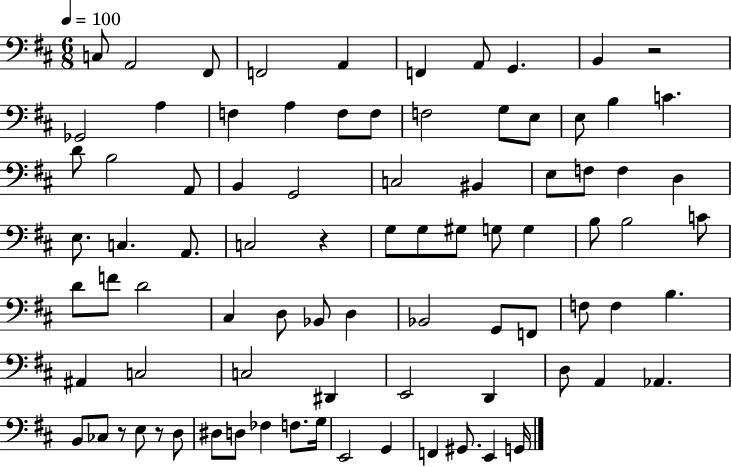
C3/e A2/h F#2/e F2/h A2/q F2/q A2/e G2/q. B2/q R/h Gb2/h A3/q F3/q A3/q F3/e F3/e F3/h G3/e E3/e E3/e B3/q C4/q. D4/e B3/h A2/e B2/q G2/h C3/h B#2/q E3/e F3/e F3/q D3/q E3/e. C3/q. A2/e. C3/h R/q G3/e G3/e G#3/e G3/e G3/q B3/e B3/h C4/e D4/e F4/e D4/h C#3/q D3/e Bb2/e D3/q Bb2/h G2/e F2/e F3/e F3/q B3/q. A#2/q C3/h C3/h D#2/q E2/h D2/q D3/e A2/q Ab2/q. B2/e Cb3/e R/e E3/e R/e D3/e D#3/e D3/e Fb3/q F3/e. G3/s E2/h G2/q F2/q G#2/e. E2/q G2/s